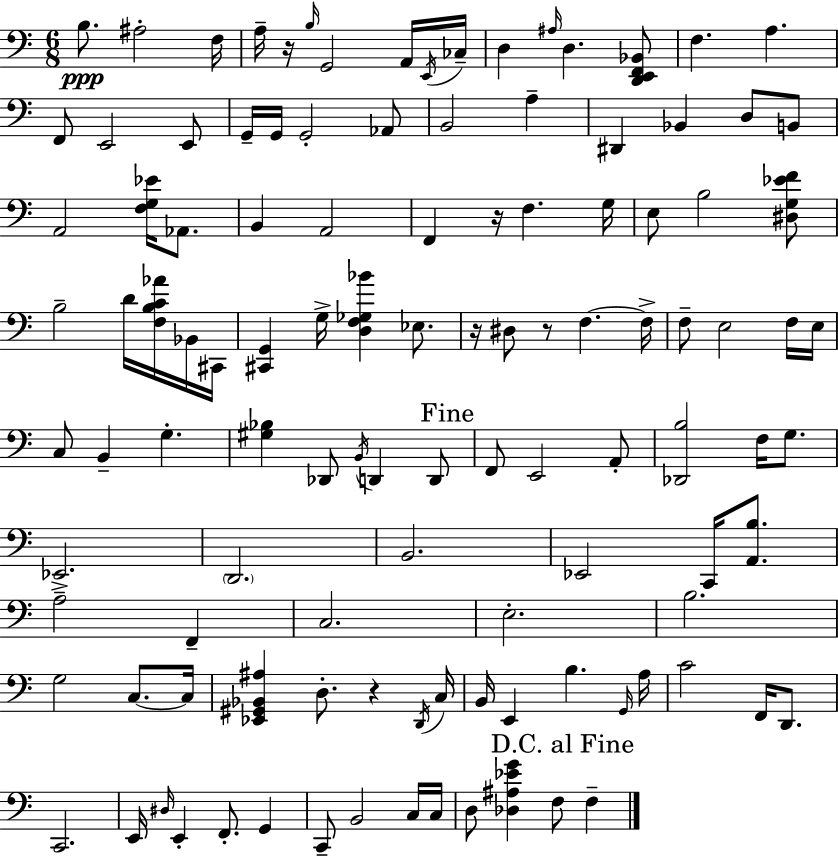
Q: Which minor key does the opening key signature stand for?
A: A minor